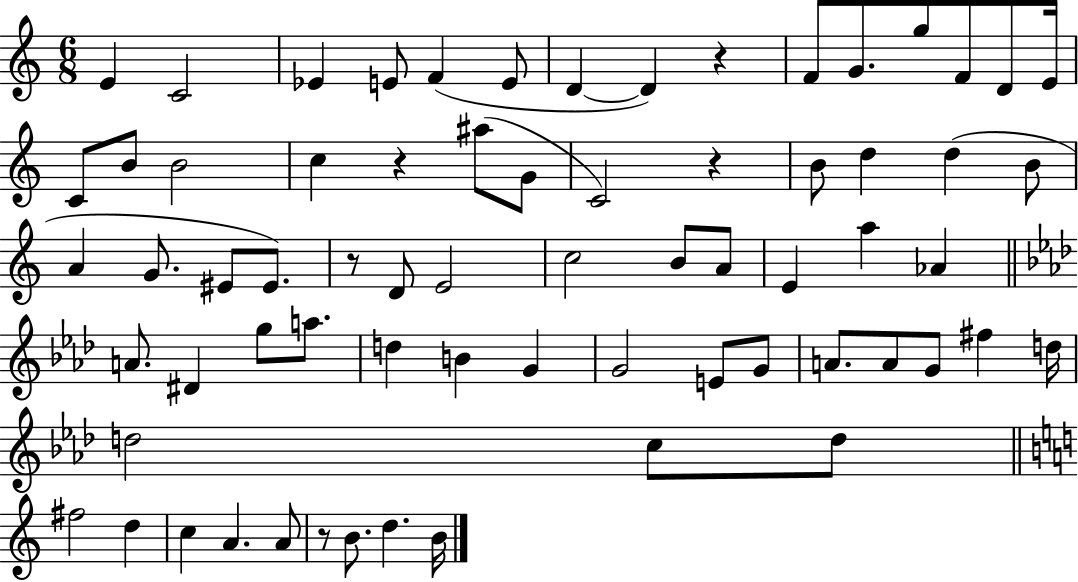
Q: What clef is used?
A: treble